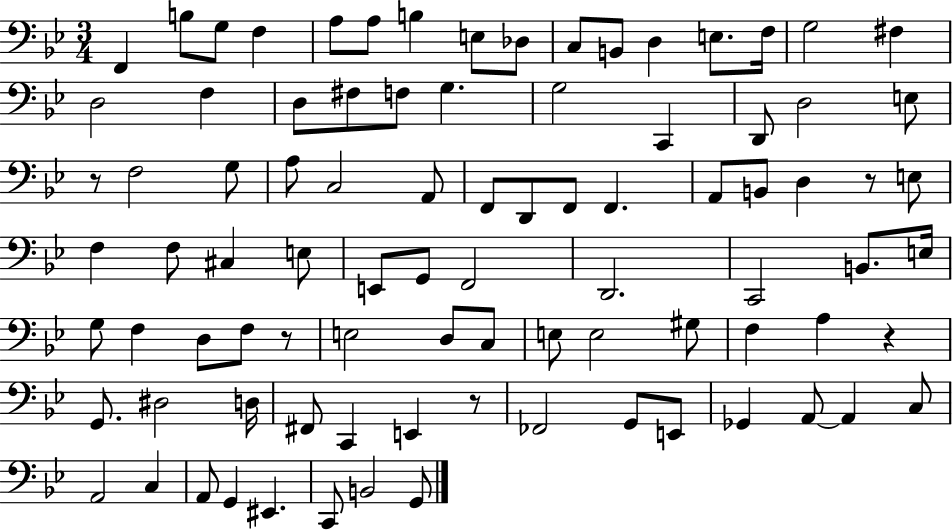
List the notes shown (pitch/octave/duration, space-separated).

F2/q B3/e G3/e F3/q A3/e A3/e B3/q E3/e Db3/e C3/e B2/e D3/q E3/e. F3/s G3/h F#3/q D3/h F3/q D3/e F#3/e F3/e G3/q. G3/h C2/q D2/e D3/h E3/e R/e F3/h G3/e A3/e C3/h A2/e F2/e D2/e F2/e F2/q. A2/e B2/e D3/q R/e E3/e F3/q F3/e C#3/q E3/e E2/e G2/e F2/h D2/h. C2/h B2/e. E3/s G3/e F3/q D3/e F3/e R/e E3/h D3/e C3/e E3/e E3/h G#3/e F3/q A3/q R/q G2/e. D#3/h D3/s F#2/e C2/q E2/q R/e Fb2/h G2/e E2/e Gb2/q A2/e A2/q C3/e A2/h C3/q A2/e G2/q E#2/q. C2/e B2/h G2/e